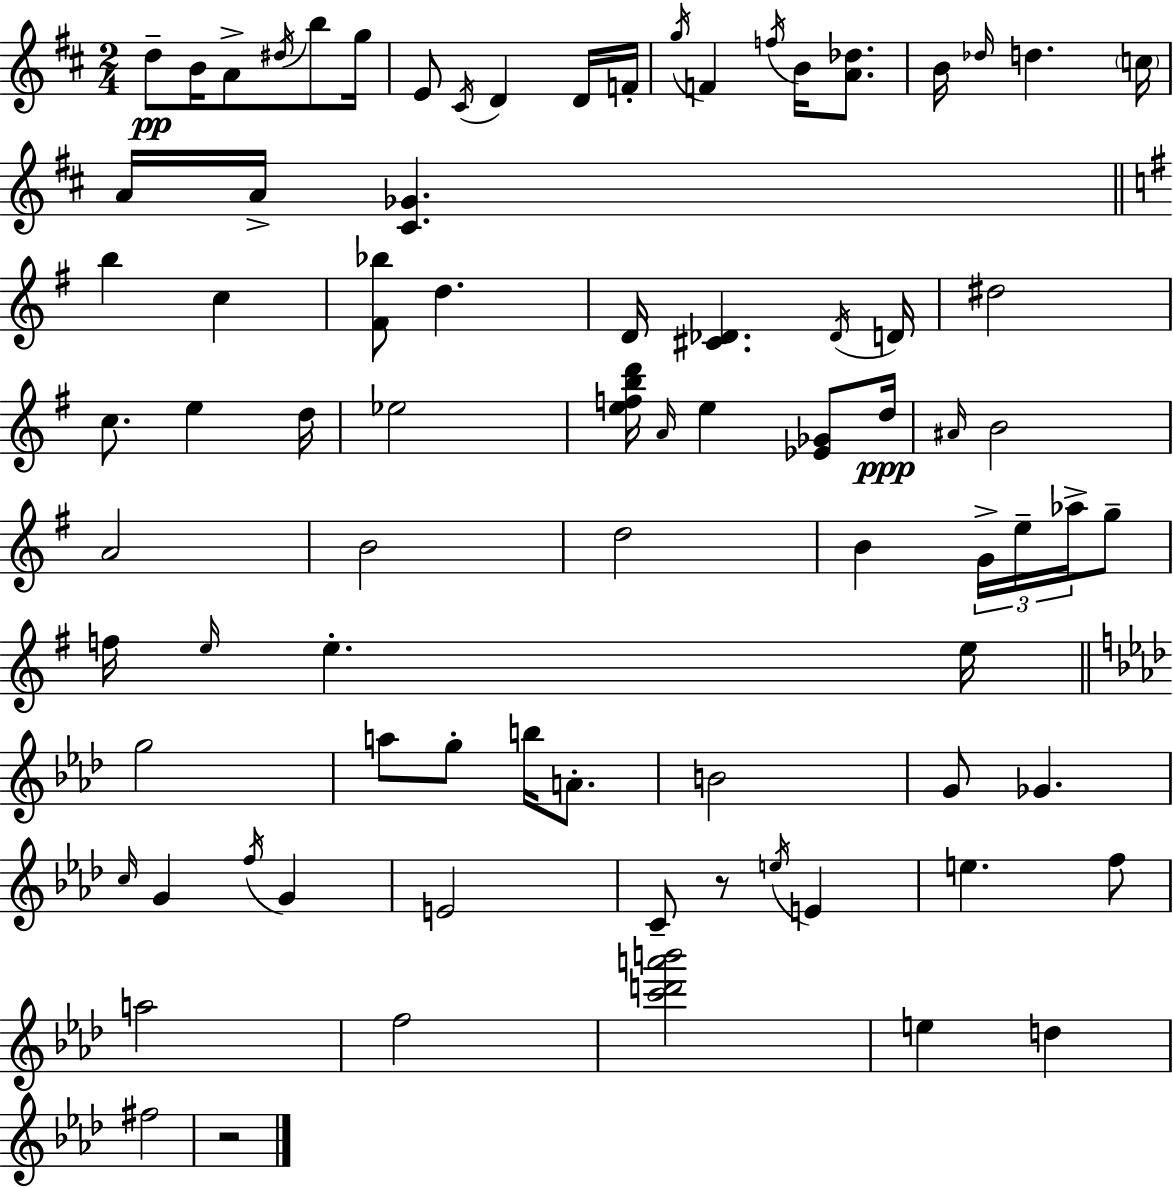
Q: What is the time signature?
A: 2/4